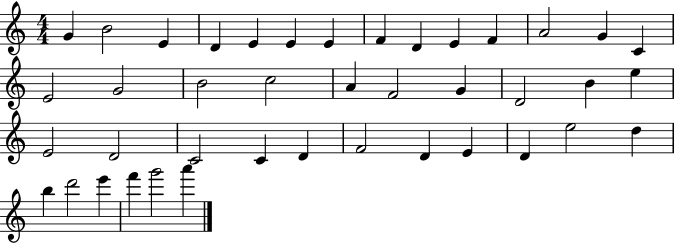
X:1
T:
M:4/4
L:1/8
K:C
G2 B4 E2 | D2 E2 E2 E2 | F2 D2 E2 F2 | A4 G2 C2 |
E4 G4 | B4 c4 | A2 F4 G2 | D4 B2 e2 |
E4 D4 | C4 C2 D2 | F4 D2 E2 | D2 e4 d2 |
b2 d'4 e'2 | f'2 g'4 a'2 |]